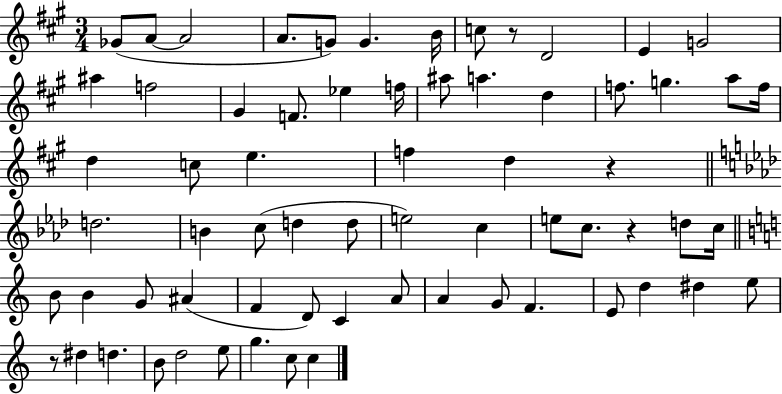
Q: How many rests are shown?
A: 4